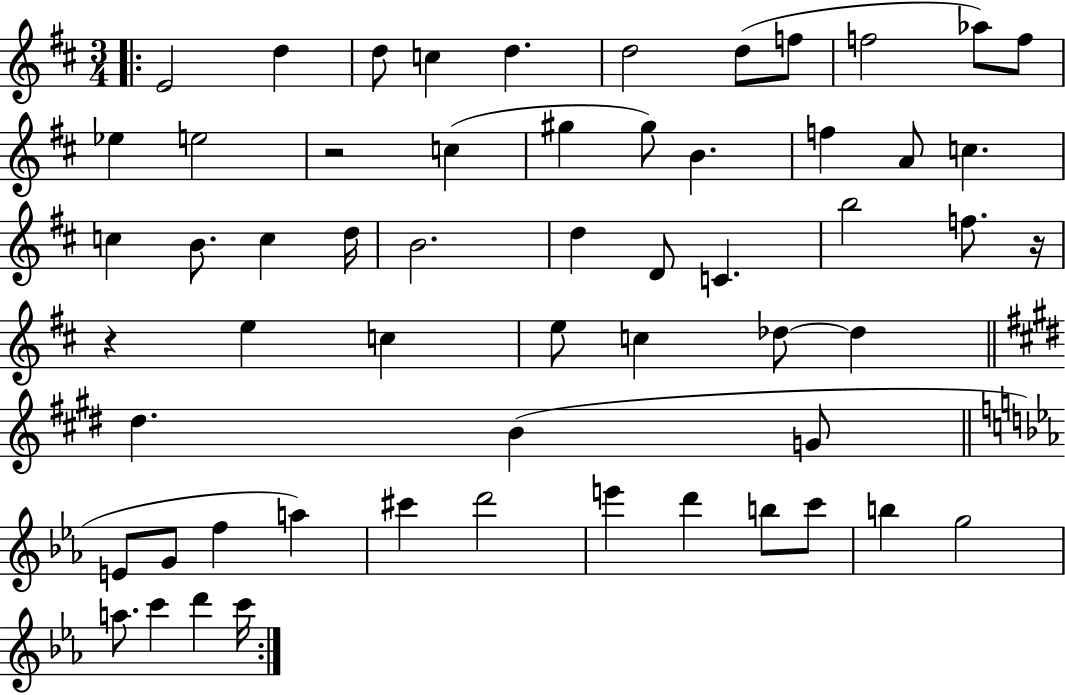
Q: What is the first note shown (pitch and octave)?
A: E4